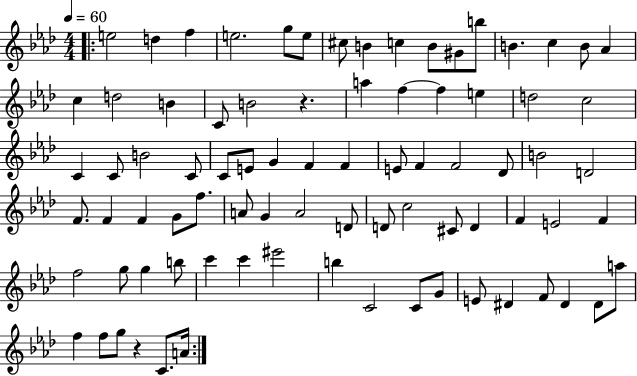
X:1
T:
M:4/4
L:1/8
Q:1/4=60
K:Ab
|: =e4 =d2 f2 | =e6 g =e | ^c =B2 =c2 =B ^G =b | =B3 c2 =B A2 |
c2 =d4 =B2 | C =B4 z3 | =a2 f2- f2 =e2 | =d4 c4 |
C2 C =B4 C | C =E G2 F2 F2 | =E F2 F4 D | =B4 =D4 |
F3/2 F2 F2 G f3/2 | =A G2 =A4 =D | =D c4 ^C =D2 | F2 =E4 F2 |
f4 g g2 =b | c'2 c'2 ^e'4 | =b2 C4 C G | =E ^D2 F ^D2 ^D =a |
f2 f g z2 C3/2 =A/2 :|